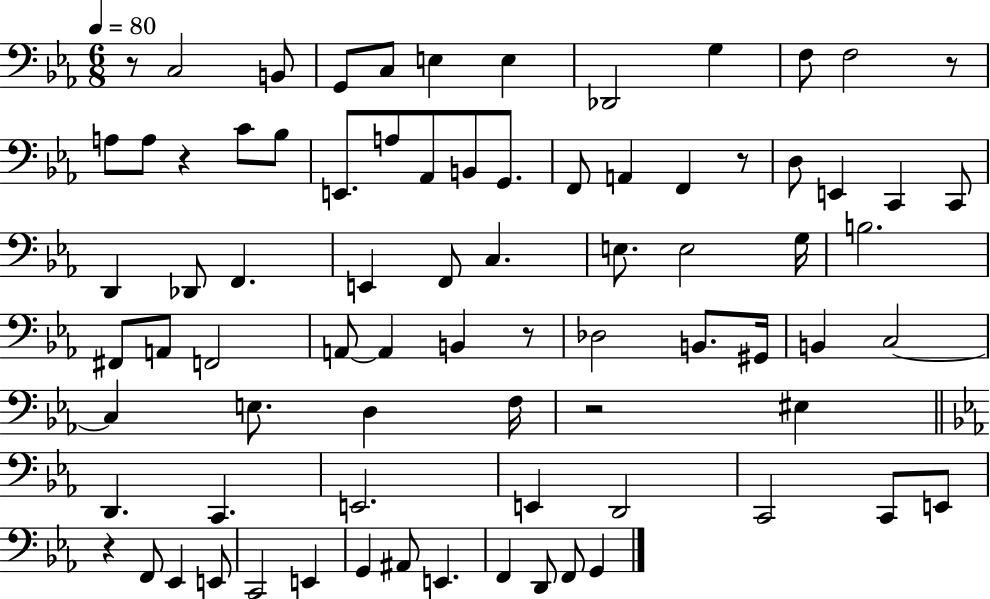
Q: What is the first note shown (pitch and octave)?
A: C3